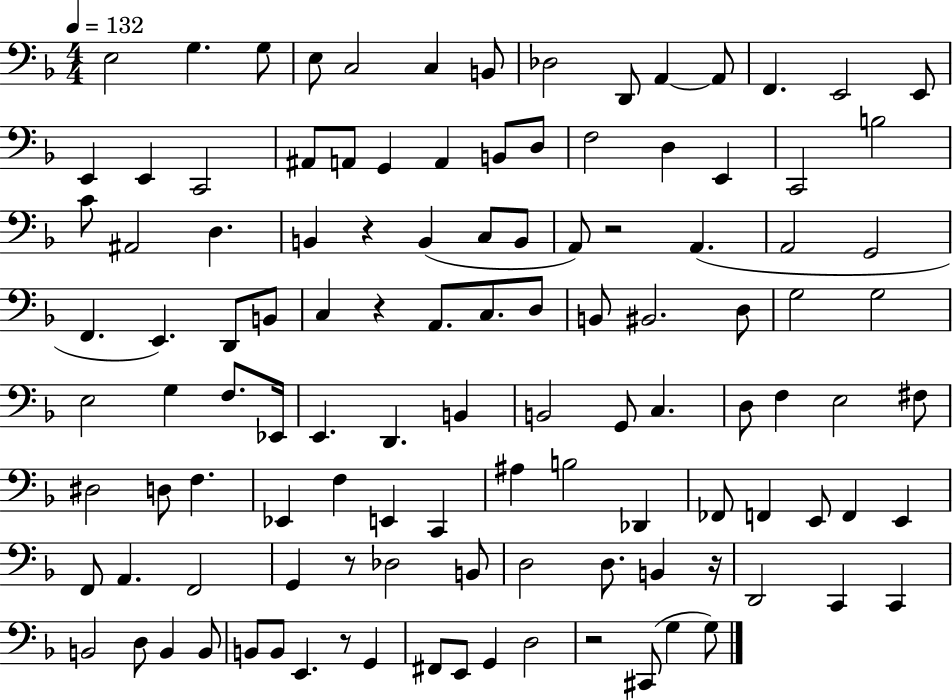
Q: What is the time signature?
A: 4/4